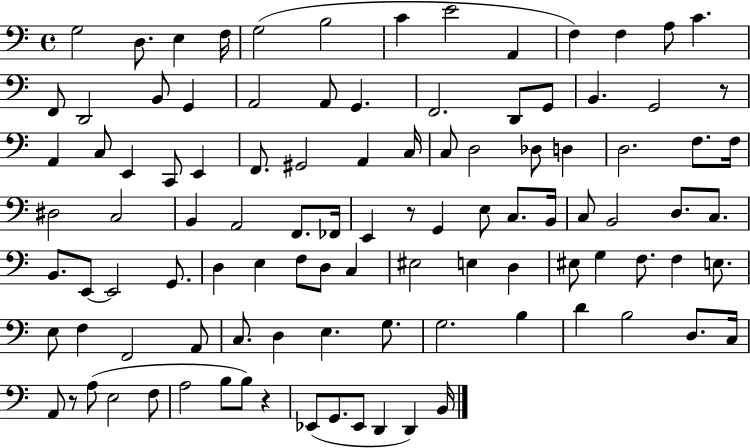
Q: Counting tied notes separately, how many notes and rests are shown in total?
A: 104